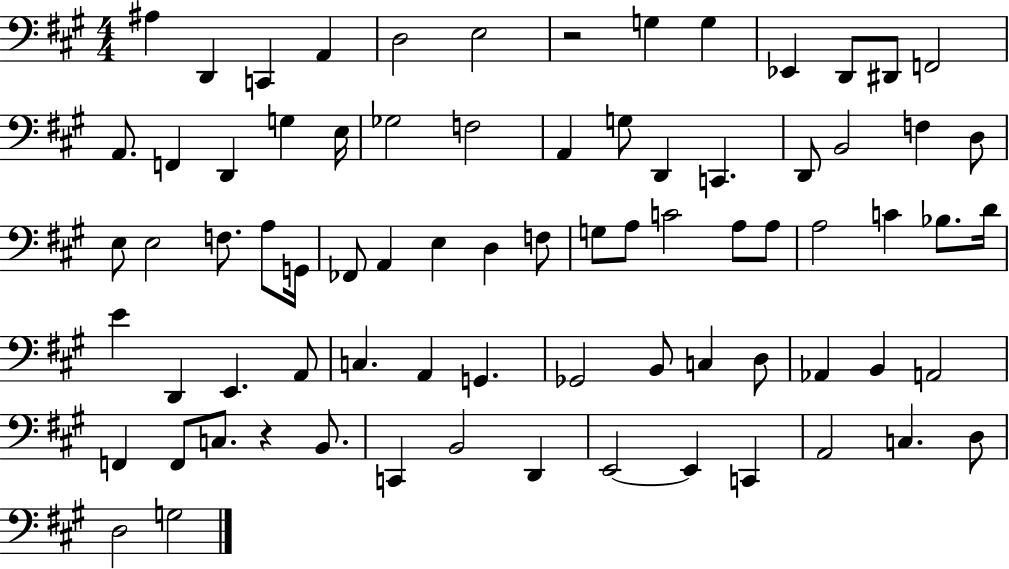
{
  \clef bass
  \numericTimeSignature
  \time 4/4
  \key a \major
  ais4 d,4 c,4 a,4 | d2 e2 | r2 g4 g4 | ees,4 d,8 dis,8 f,2 | \break a,8. f,4 d,4 g4 e16 | ges2 f2 | a,4 g8 d,4 c,4. | d,8 b,2 f4 d8 | \break e8 e2 f8. a8 g,16 | fes,8 a,4 e4 d4 f8 | g8 a8 c'2 a8 a8 | a2 c'4 bes8. d'16 | \break e'4 d,4 e,4. a,8 | c4. a,4 g,4. | ges,2 b,8 c4 d8 | aes,4 b,4 a,2 | \break f,4 f,8 c8. r4 b,8. | c,4 b,2 d,4 | e,2~ e,4 c,4 | a,2 c4. d8 | \break d2 g2 | \bar "|."
}